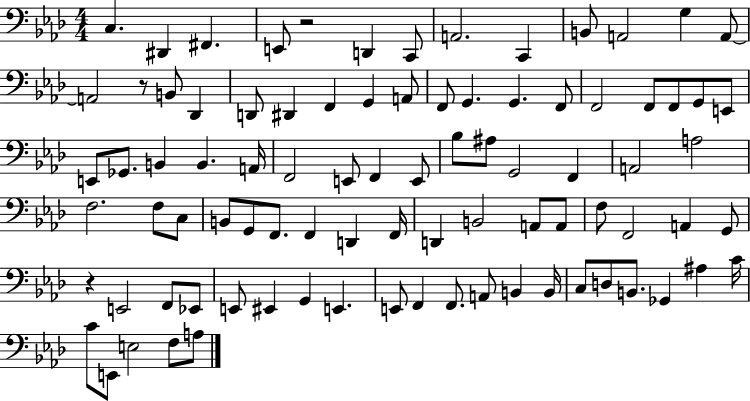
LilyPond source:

{
  \clef bass
  \numericTimeSignature
  \time 4/4
  \key aes \major
  c4. dis,4 fis,4. | e,8 r2 d,4 c,8 | a,2. c,4 | b,8 a,2 g4 a,8~ | \break a,2 r8 b,8 des,4 | d,8 dis,4 f,4 g,4 a,8 | f,8 g,4. g,4. f,8 | f,2 f,8 f,8 g,8 e,8 | \break e,8 ges,8. b,4 b,4. a,16 | f,2 e,8 f,4 e,8 | bes8 ais8 g,2 f,4 | a,2 a2 | \break f2. f8 c8 | b,8 g,8 f,8. f,4 d,4 f,16 | d,4 b,2 a,8 a,8 | f8 f,2 a,4 g,8 | \break r4 e,2 f,8 ees,8 | e,8 eis,4 g,4 e,4. | e,8 f,4 f,8. a,8 b,4 b,16 | c8 d8 b,8. ges,4 ais4 c'16 | \break c'8 e,8 e2 f8 a8 | \bar "|."
}